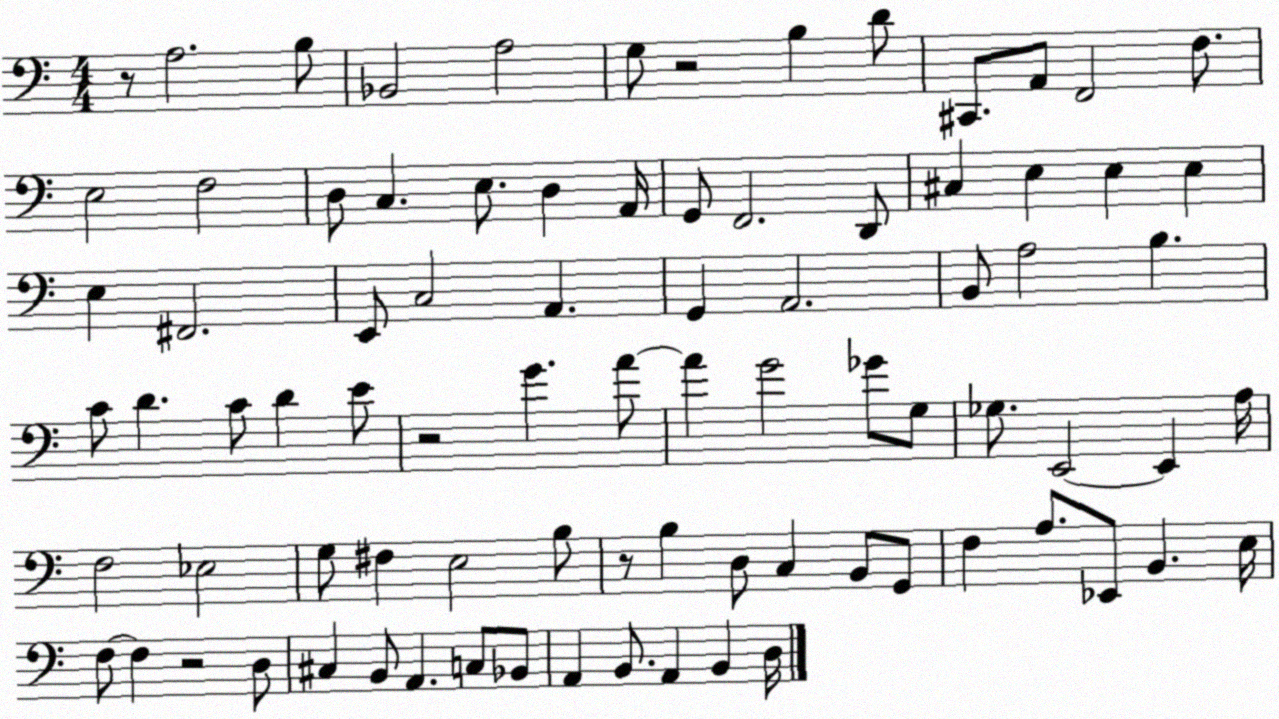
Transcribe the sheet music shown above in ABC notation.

X:1
T:
M:4/4
L:1/8
K:C clef=bass
z A,6 B, | _B,,4 A,4 | G, z4 B,2 D | ^C,,3/2 A,, F,,4 F,3/2 |
E,4 F,4 | D, C,3 E,3/2 D,2 A,,/2 | G,, F,,6 D,, | ^C,2 E,2 E,2 E,2 |
E,2 ^F,,6 | E,, C,4 A,,3 | G,,2 A,,6 | B,, A,4 B,3 |
C D3 C D2 E | z4 G3 A- | A2 G4 _G =G, | _G,3/2 E,,4- E,,2 A,/2 |
F,4 _E,4 | G, ^F,2 E,4 B, | z B,2 D, C,2 B,, G,, | F,2 A,3/2 _E,, B,,3 =E,/2 |
F,- F,2 z4 D, | ^C,2 B,, A,,3 =C, _B,, | A,,2 B,,3/2 A,,2 B,,2 D,/2 |]